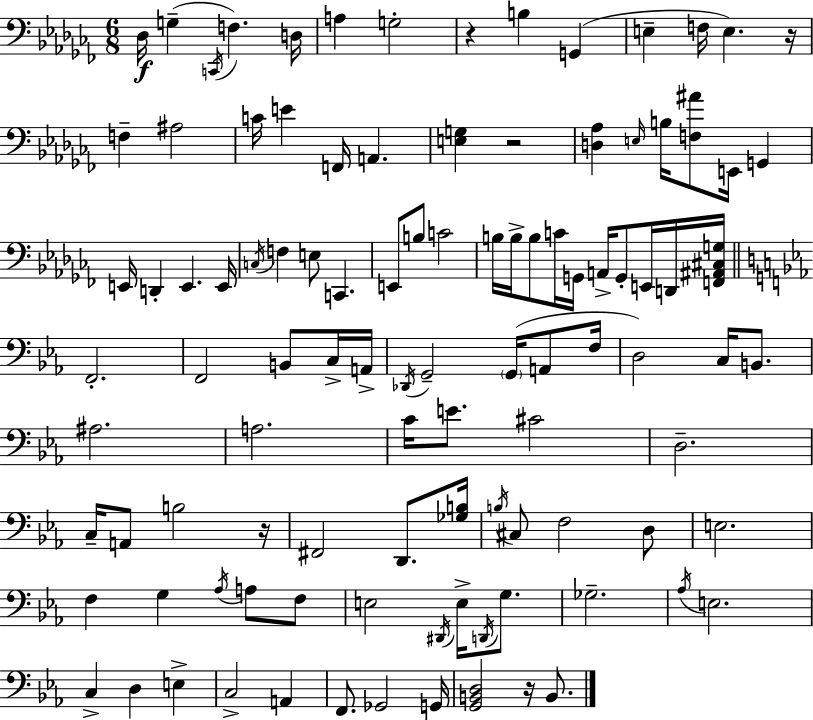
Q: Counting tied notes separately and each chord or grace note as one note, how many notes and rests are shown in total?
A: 104